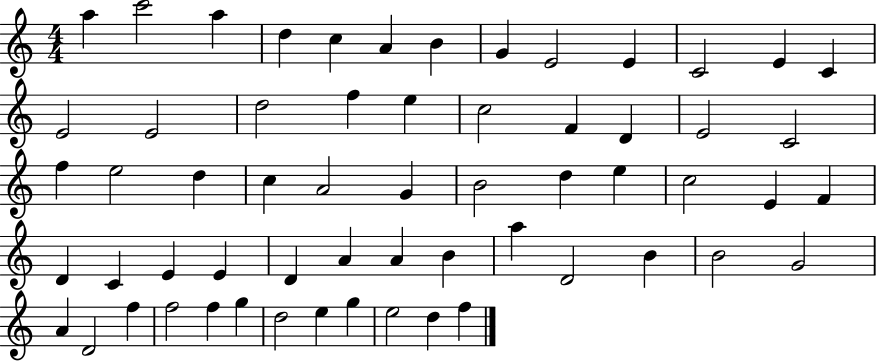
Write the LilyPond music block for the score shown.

{
  \clef treble
  \numericTimeSignature
  \time 4/4
  \key c \major
  a''4 c'''2 a''4 | d''4 c''4 a'4 b'4 | g'4 e'2 e'4 | c'2 e'4 c'4 | \break e'2 e'2 | d''2 f''4 e''4 | c''2 f'4 d'4 | e'2 c'2 | \break f''4 e''2 d''4 | c''4 a'2 g'4 | b'2 d''4 e''4 | c''2 e'4 f'4 | \break d'4 c'4 e'4 e'4 | d'4 a'4 a'4 b'4 | a''4 d'2 b'4 | b'2 g'2 | \break a'4 d'2 f''4 | f''2 f''4 g''4 | d''2 e''4 g''4 | e''2 d''4 f''4 | \break \bar "|."
}